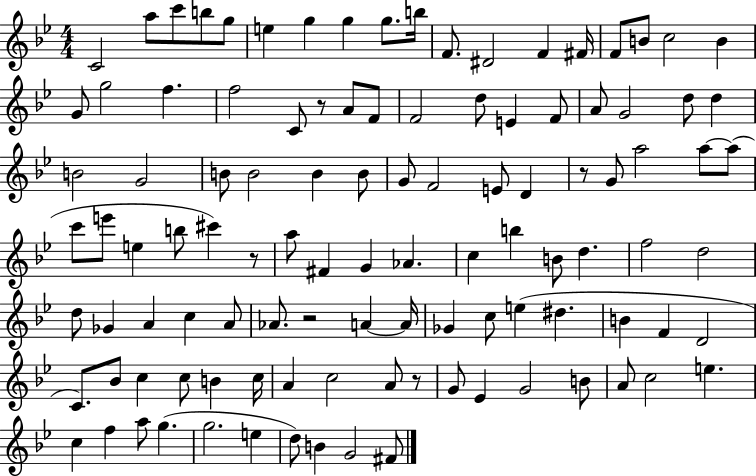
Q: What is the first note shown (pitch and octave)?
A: C4